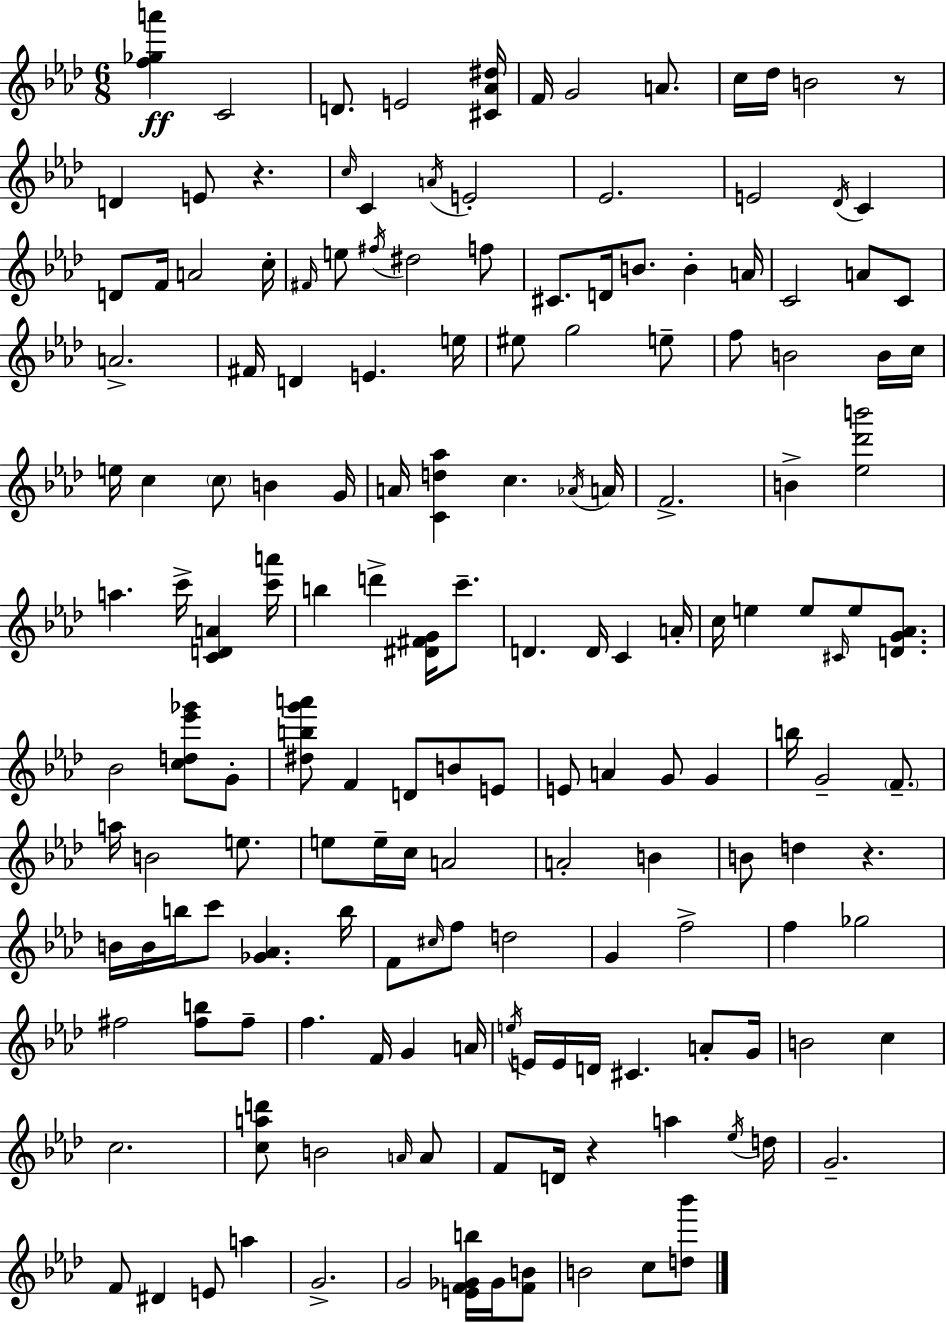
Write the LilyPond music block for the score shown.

{
  \clef treble
  \numericTimeSignature
  \time 6/8
  \key f \minor
  <f'' ges'' a'''>4\ff c'2 | d'8. e'2 <cis' aes' dis''>16 | f'16 g'2 a'8. | c''16 des''16 b'2 r8 | \break d'4 e'8 r4. | \grace { c''16 } c'4 \acciaccatura { a'16 } e'2-. | ees'2. | e'2 \acciaccatura { des'16 } c'4 | \break d'8 f'16 a'2 c''16-. | \grace { fis'16 } e''8 \acciaccatura { fis''16 } dis''2 f''8 | cis'8. d'16 b'8. b'4-. a'16 | c'2 a'8 c'8 | \break a'2.-> | fis'16 d'4 e'4. e''16 | eis''8 g''2 e''8-- | f''8 b'2 b'16 c''16 | \break e''16 c''4 \parenthesize c''8 b'4 g'16 | a'16 <c' d'' aes''>4 c''4. \acciaccatura { aes'16 } a'16 | f'2.-> | b'4-> <ees'' des''' b'''>2 | \break a''4. c'''16-> <c' d' a'>4 <c''' a'''>16 | b''4 d'''4-> <dis' fis' g'>16 c'''8.-- | d'4. d'16 c'4 a'16-. | c''16 e''4 e''8 \grace { cis'16 } e''8 <d' g' aes'>8. | \break bes'2 <c'' d'' ees''' ges'''>8 g'8-. | <dis'' b'' g''' a'''>8 f'4 d'8 b'8 e'8 | e'8 a'4 g'8 g'4 | b''16 g'2-- \parenthesize f'8.-- | \break a''16 b'2 e''8. | e''8 e''16-- c''16 a'2 | a'2-. b'4 | b'8 d''4 r4. | \break b'16 b'16 b''16 c'''8 <ges' aes'>4. b''16 | f'8 \grace { cis''16 } f''8 d''2 | g'4 f''2-> | f''4 ges''2 | \break fis''2 <fis'' b''>8 fis''8-- | f''4. f'16 g'4 a'16 | \acciaccatura { e''16 } e'16 e'16 d'16 cis'4. a'8-. g'16 | b'2 c''4 | \break c''2. | <c'' a'' d'''>8 b'2 \grace { a'16 } a'8 | f'8 d'16 r4 a''4 \acciaccatura { ees''16 } d''16 | g'2.-- | \break f'8 dis'4 e'8 a''4 | g'2.-> | g'2 <e' f' ges' b''>16 ges'16 <f' b'>8 | b'2 c''8 <d'' bes'''>8 | \break \bar "|."
}